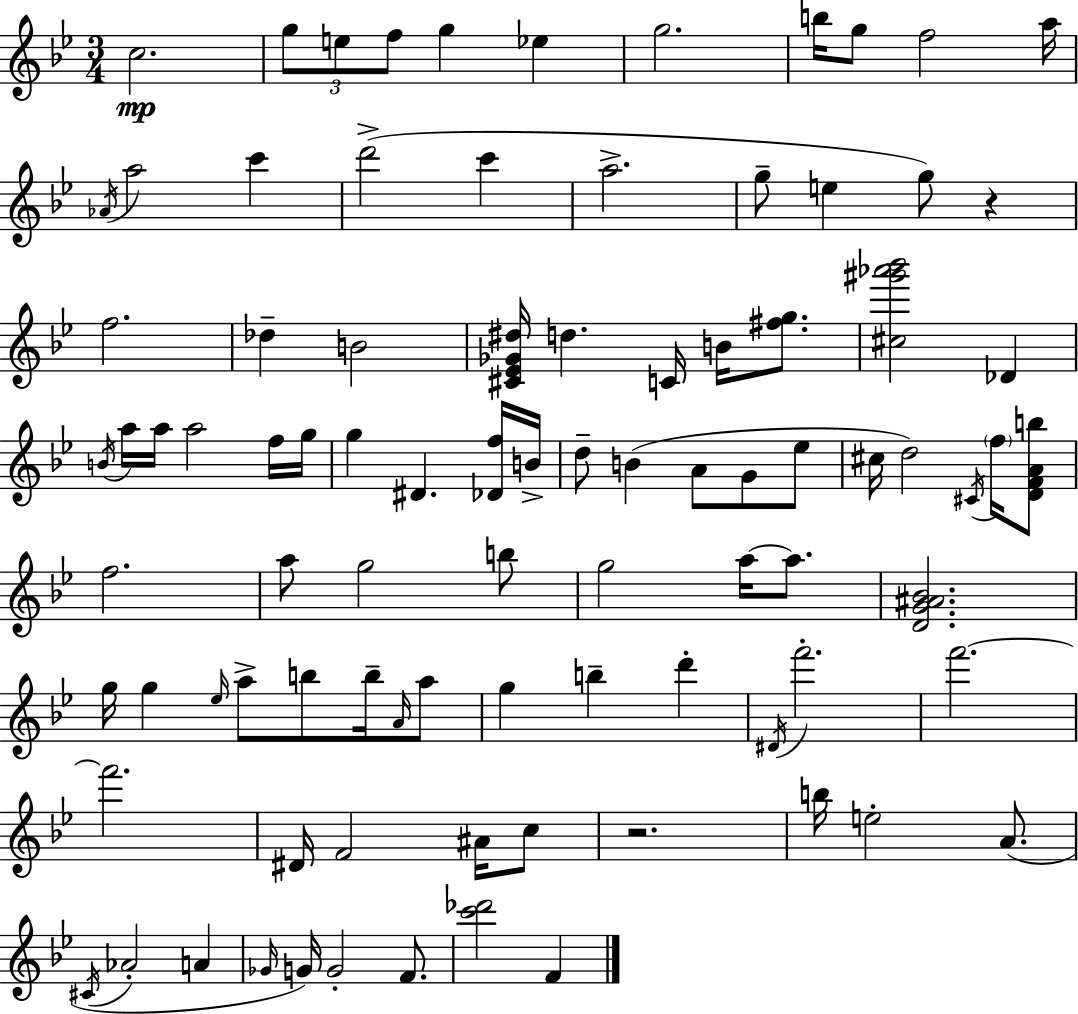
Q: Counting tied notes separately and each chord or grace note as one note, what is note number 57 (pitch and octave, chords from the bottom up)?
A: A5